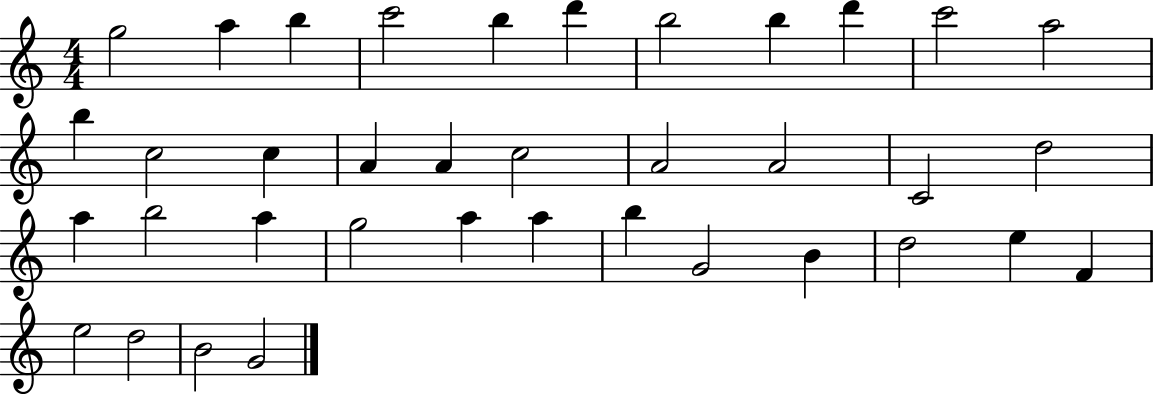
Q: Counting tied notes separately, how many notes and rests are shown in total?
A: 37